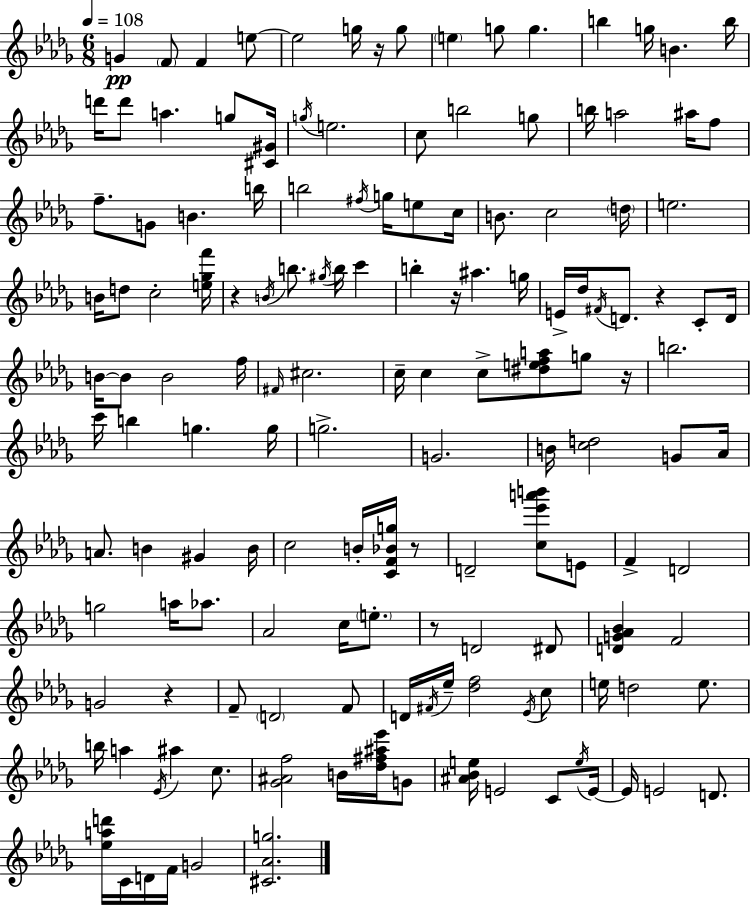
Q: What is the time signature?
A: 6/8